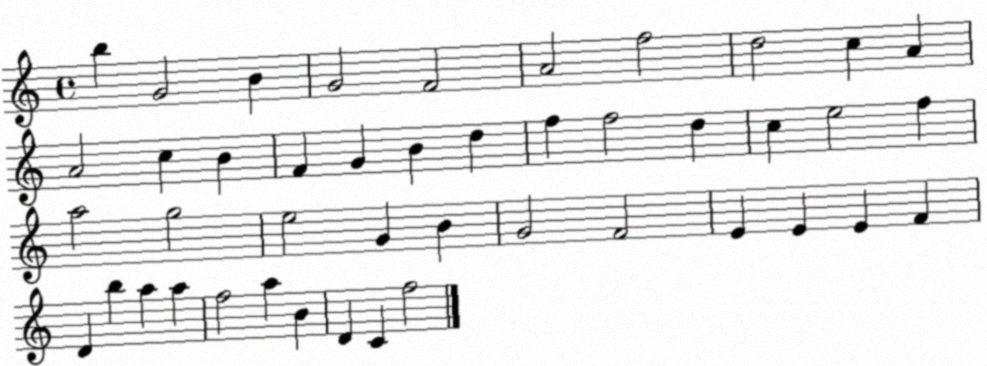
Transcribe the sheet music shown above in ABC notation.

X:1
T:
M:C
L:1/8
K:C
b2 G4 B2 | G4 F4 | A4 f4 | d4 c2 A2 |
A4 c2 B2 | F2 G2 B2 d2 | f2 f4 d2 | c2 e4 f2 |
a4 g4 | e4 G2 B2 | G4 F4 | E2 E2 E2 F2 |
D2 b2 a2 a2 | f4 a2 B2 | D2 C2 f4 |]